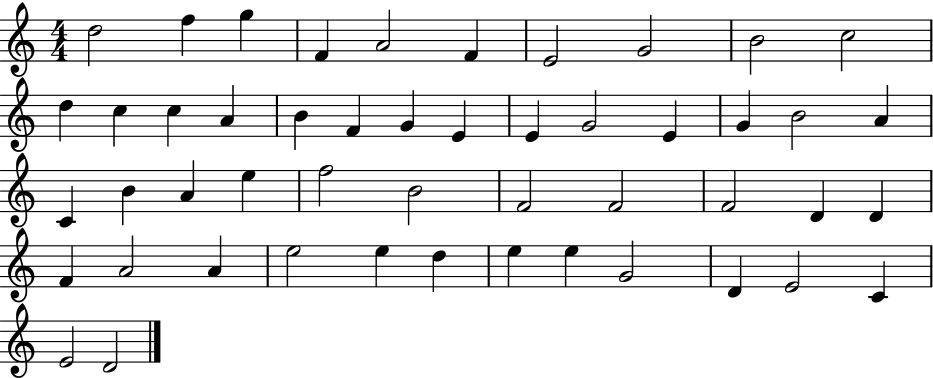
{
  \clef treble
  \numericTimeSignature
  \time 4/4
  \key c \major
  d''2 f''4 g''4 | f'4 a'2 f'4 | e'2 g'2 | b'2 c''2 | \break d''4 c''4 c''4 a'4 | b'4 f'4 g'4 e'4 | e'4 g'2 e'4 | g'4 b'2 a'4 | \break c'4 b'4 a'4 e''4 | f''2 b'2 | f'2 f'2 | f'2 d'4 d'4 | \break f'4 a'2 a'4 | e''2 e''4 d''4 | e''4 e''4 g'2 | d'4 e'2 c'4 | \break e'2 d'2 | \bar "|."
}